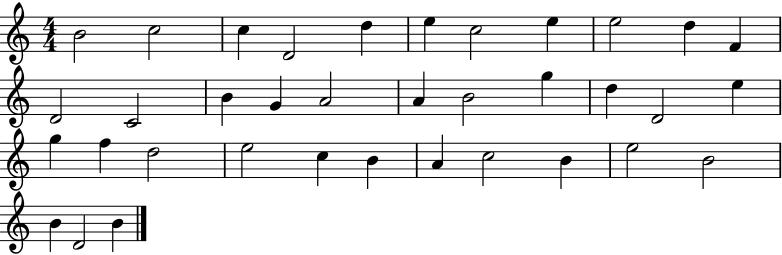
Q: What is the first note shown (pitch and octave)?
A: B4